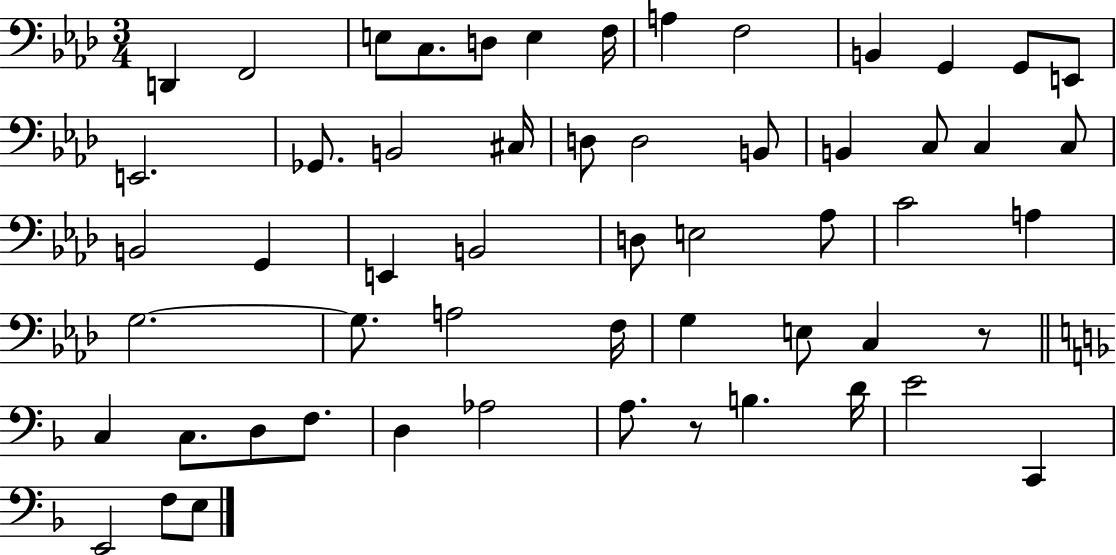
X:1
T:
M:3/4
L:1/8
K:Ab clef=bass
=D,,2 F,,4 | =E, C,3/2 =D, =E,2 F,/2 | =A,2 F,4 | =B,,2 G,,2 G,, =E,, |
=E,,6 | _G,,3/2 =B,,4 ^C,/2 | =D, =D,4 =B,, | =B,,2 C, C,2 C, |
=B,,4 G,,2 | =E,,2 =B,,4 | =D, =E,4 A, | C4 =A,2 |
G,6- | G,3/2 =A,4 F,/2 | G,2 =E, C,2 z ||
K:F clef=bass
C,2 C,3/2 D, F,3/2 | D,2 _A,4 | A,3/2 z =B,3 D/2 | E4 C,,2 |
E,,4 F, E, |]